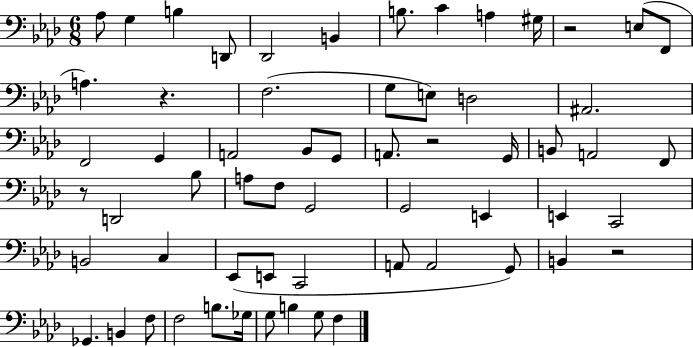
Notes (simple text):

Ab3/e G3/q B3/q D2/e Db2/h B2/q B3/e. C4/q A3/q G#3/s R/h E3/e F2/e A3/q. R/q. F3/h. G3/e E3/e D3/h A#2/h. F2/h G2/q A2/h Bb2/e G2/e A2/e. R/h G2/s B2/e A2/h F2/e R/e D2/h Bb3/e A3/e F3/e G2/h G2/h E2/q E2/q C2/h B2/h C3/q Eb2/e E2/e C2/h A2/e A2/h G2/e B2/q R/h Gb2/q. B2/q F3/e F3/h B3/e. Gb3/s G3/e B3/q G3/e F3/q